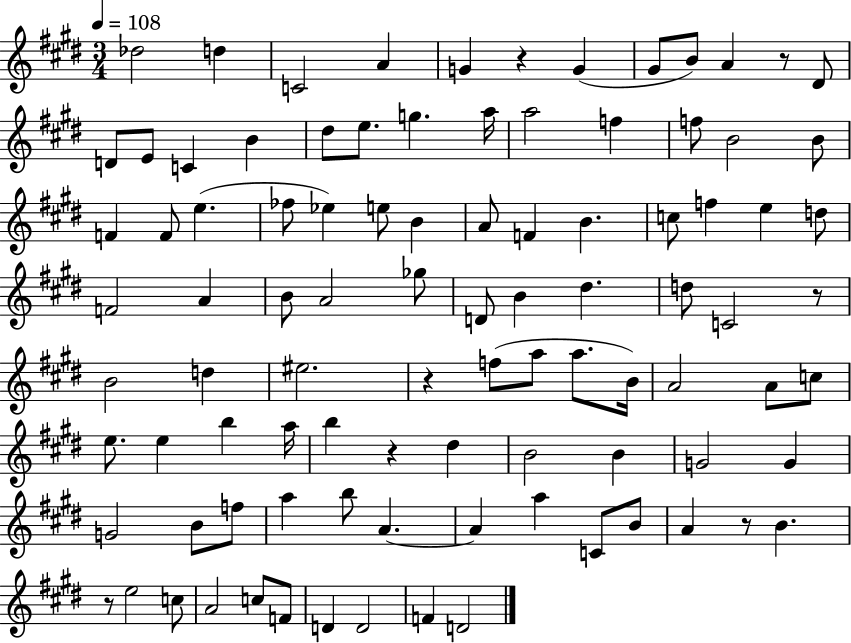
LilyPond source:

{
  \clef treble
  \numericTimeSignature
  \time 3/4
  \key e \major
  \tempo 4 = 108
  des''2 d''4 | c'2 a'4 | g'4 r4 g'4( | gis'8 b'8) a'4 r8 dis'8 | \break d'8 e'8 c'4 b'4 | dis''8 e''8. g''4. a''16 | a''2 f''4 | f''8 b'2 b'8 | \break f'4 f'8 e''4.( | fes''8 ees''4) e''8 b'4 | a'8 f'4 b'4. | c''8 f''4 e''4 d''8 | \break f'2 a'4 | b'8 a'2 ges''8 | d'8 b'4 dis''4. | d''8 c'2 r8 | \break b'2 d''4 | eis''2. | r4 f''8( a''8 a''8. b'16) | a'2 a'8 c''8 | \break e''8. e''4 b''4 a''16 | b''4 r4 dis''4 | b'2 b'4 | g'2 g'4 | \break g'2 b'8 f''8 | a''4 b''8 a'4.~ | a'4 a''4 c'8 b'8 | a'4 r8 b'4. | \break r8 e''2 c''8 | a'2 c''8 f'8 | d'4 d'2 | f'4 d'2 | \break \bar "|."
}